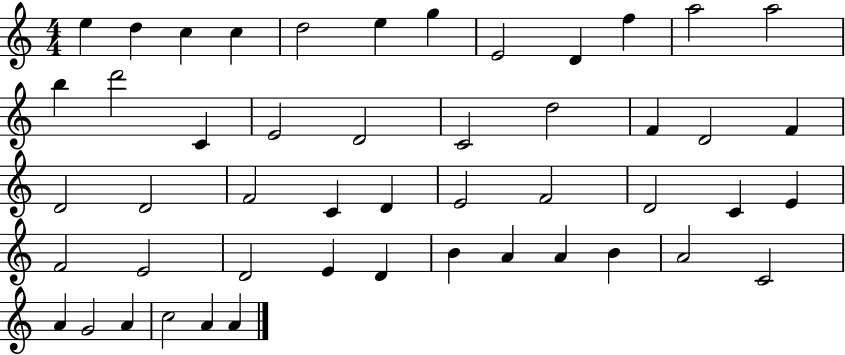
{
  \clef treble
  \numericTimeSignature
  \time 4/4
  \key c \major
  e''4 d''4 c''4 c''4 | d''2 e''4 g''4 | e'2 d'4 f''4 | a''2 a''2 | \break b''4 d'''2 c'4 | e'2 d'2 | c'2 d''2 | f'4 d'2 f'4 | \break d'2 d'2 | f'2 c'4 d'4 | e'2 f'2 | d'2 c'4 e'4 | \break f'2 e'2 | d'2 e'4 d'4 | b'4 a'4 a'4 b'4 | a'2 c'2 | \break a'4 g'2 a'4 | c''2 a'4 a'4 | \bar "|."
}